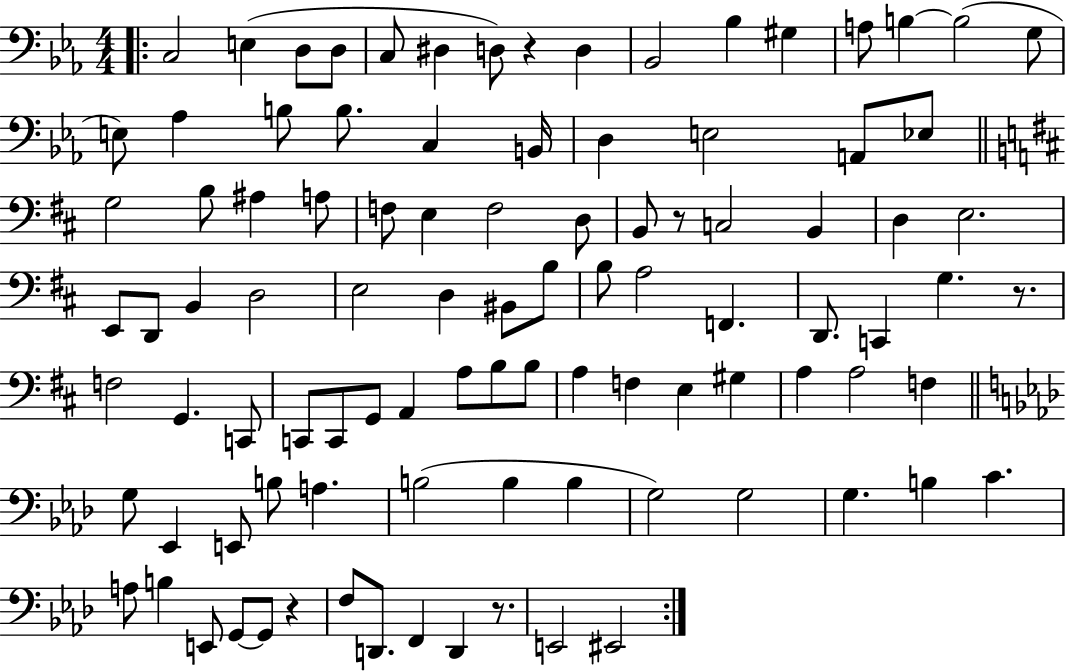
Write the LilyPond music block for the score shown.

{
  \clef bass
  \numericTimeSignature
  \time 4/4
  \key ees \major
  \repeat volta 2 { \bar ".|:" c2 e4( d8 d8 | c8 dis4 d8) r4 d4 | bes,2 bes4 gis4 | a8 b4~ b2( g8 | \break e8) aes4 b8 b8. c4 b,16 | d4 e2 a,8 ees8 | \bar "||" \break \key b \minor g2 b8 ais4 a8 | f8 e4 f2 d8 | b,8 r8 c2 b,4 | d4 e2. | \break e,8 d,8 b,4 d2 | e2 d4 bis,8 b8 | b8 a2 f,4. | d,8. c,4 g4. r8. | \break f2 g,4. c,8 | c,8 c,8 g,8 a,4 a8 b8 b8 | a4 f4 e4 gis4 | a4 a2 f4 | \break \bar "||" \break \key aes \major g8 ees,4 e,8 b8 a4. | b2( b4 b4 | g2) g2 | g4. b4 c'4. | \break a8 b4 e,8 g,8~ g,8 r4 | f8 d,8. f,4 d,4 r8. | e,2 eis,2 | }
}